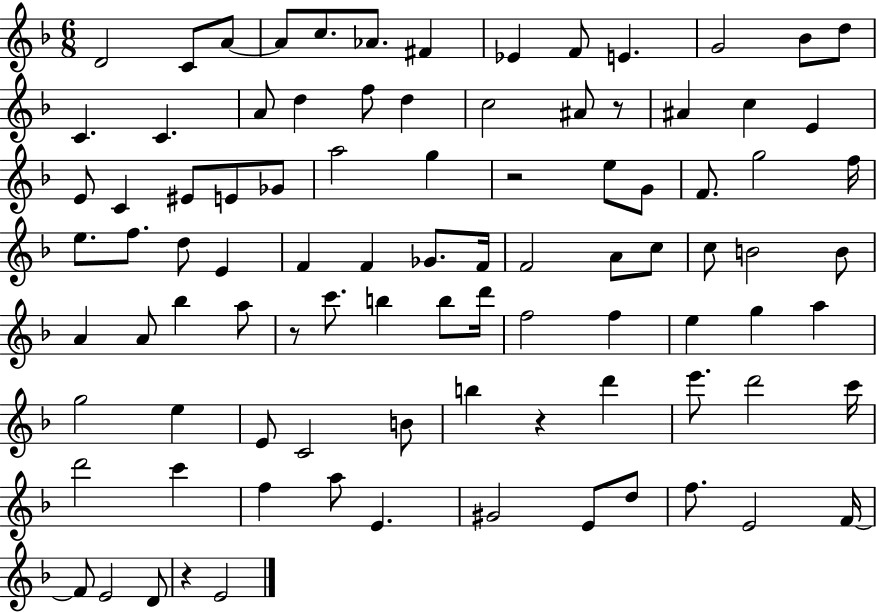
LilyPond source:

{
  \clef treble
  \numericTimeSignature
  \time 6/8
  \key f \major
  d'2 c'8 a'8~ | a'8 c''8. aes'8. fis'4 | ees'4 f'8 e'4. | g'2 bes'8 d''8 | \break c'4. c'4. | a'8 d''4 f''8 d''4 | c''2 ais'8 r8 | ais'4 c''4 e'4 | \break e'8 c'4 eis'8 e'8 ges'8 | a''2 g''4 | r2 e''8 g'8 | f'8. g''2 f''16 | \break e''8. f''8. d''8 e'4 | f'4 f'4 ges'8. f'16 | f'2 a'8 c''8 | c''8 b'2 b'8 | \break a'4 a'8 bes''4 a''8 | r8 c'''8. b''4 b''8 d'''16 | f''2 f''4 | e''4 g''4 a''4 | \break g''2 e''4 | e'8 c'2 b'8 | b''4 r4 d'''4 | e'''8. d'''2 c'''16 | \break d'''2 c'''4 | f''4 a''8 e'4. | gis'2 e'8 d''8 | f''8. e'2 f'16~ | \break f'8 e'2 d'8 | r4 e'2 | \bar "|."
}